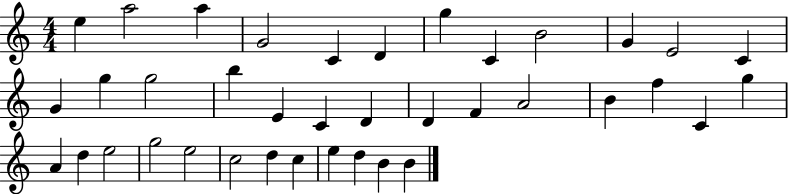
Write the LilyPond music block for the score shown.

{
  \clef treble
  \numericTimeSignature
  \time 4/4
  \key c \major
  e''4 a''2 a''4 | g'2 c'4 d'4 | g''4 c'4 b'2 | g'4 e'2 c'4 | \break g'4 g''4 g''2 | b''4 e'4 c'4 d'4 | d'4 f'4 a'2 | b'4 f''4 c'4 g''4 | \break a'4 d''4 e''2 | g''2 e''2 | c''2 d''4 c''4 | e''4 d''4 b'4 b'4 | \break \bar "|."
}